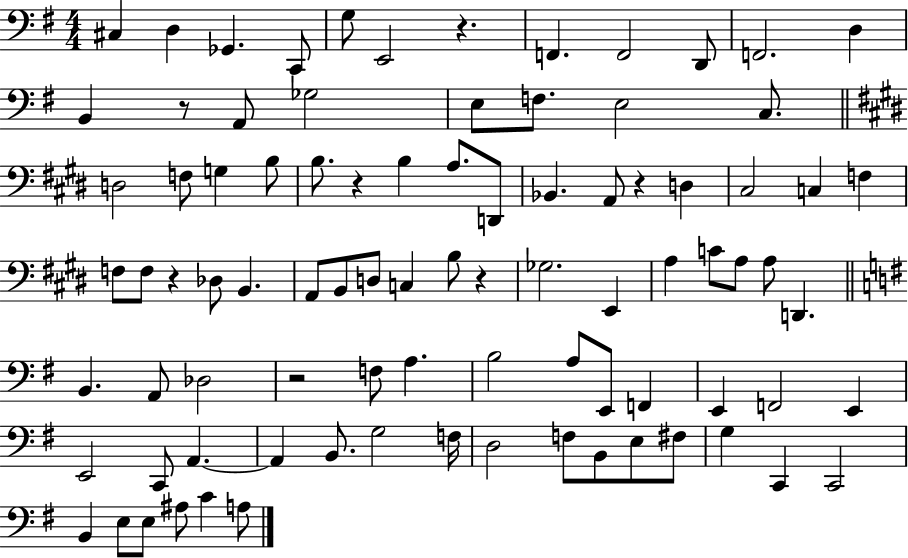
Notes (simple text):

C#3/q D3/q Gb2/q. C2/e G3/e E2/h R/q. F2/q. F2/h D2/e F2/h. D3/q B2/q R/e A2/e Gb3/h E3/e F3/e. E3/h C3/e. D3/h F3/e G3/q B3/e B3/e. R/q B3/q A3/e. D2/e Bb2/q. A2/e R/q D3/q C#3/h C3/q F3/q F3/e F3/e R/q Db3/e B2/q. A2/e B2/e D3/e C3/q B3/e R/q Gb3/h. E2/q A3/q C4/e A3/e A3/e D2/q. B2/q. A2/e Db3/h R/h F3/e A3/q. B3/h A3/e E2/e F2/q E2/q F2/h E2/q E2/h C2/e A2/q. A2/q B2/e. G3/h F3/s D3/h F3/e B2/e E3/e F#3/e G3/q C2/q C2/h B2/q E3/e E3/e A#3/e C4/q A3/e